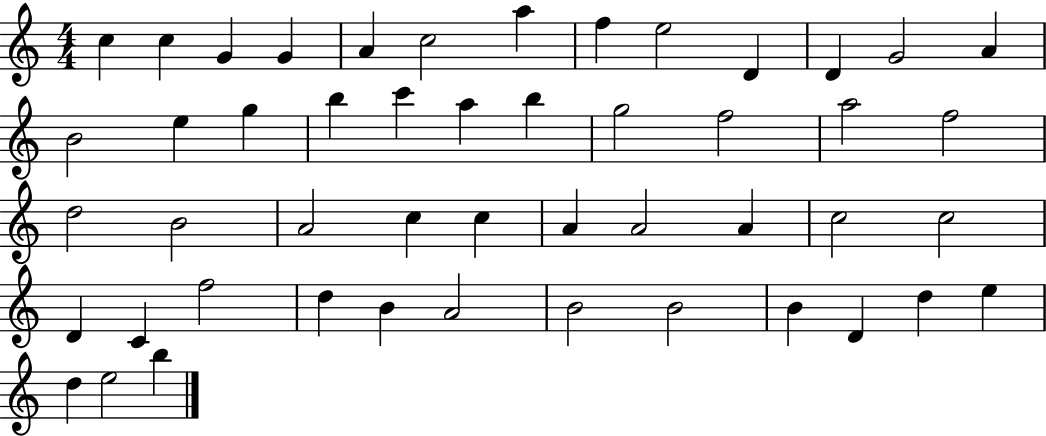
X:1
T:
M:4/4
L:1/8
K:C
c2 c2 G2 G2 | A2 c4 a2 | f2 e4 D2 | D2 G4 A2 |
B4 e2 g2 | b2 c'2 a2 b2 | g4 f4 | a4 f4 |
d4 B4 | A4 c2 c2 | A2 A4 A2 | c4 c4 |
D2 C2 f4 | d2 B2 A4 | B4 B4 | B2 D2 d2 e2 |
d2 e4 b2 |]